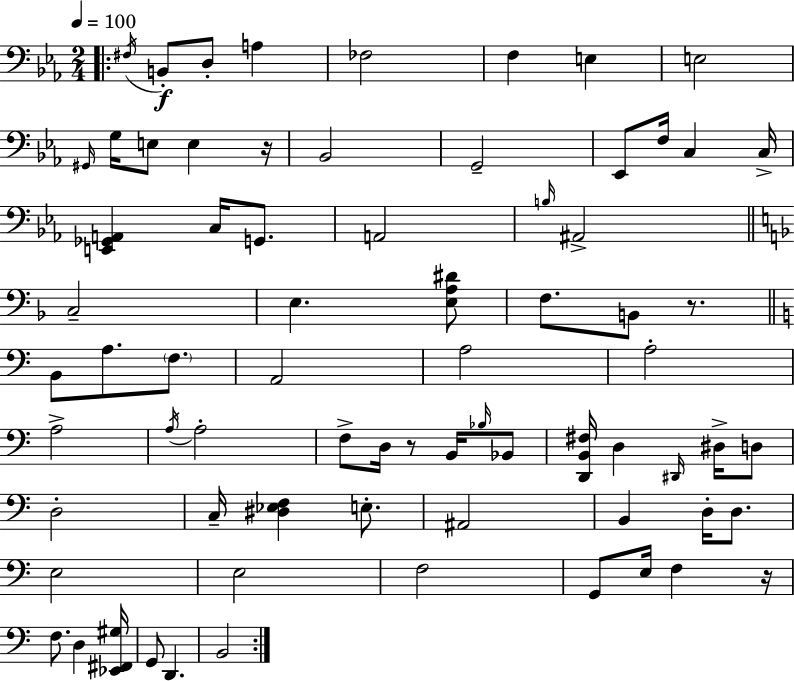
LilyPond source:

{
  \clef bass
  \numericTimeSignature
  \time 2/4
  \key ees \major
  \tempo 4 = 100
  \repeat volta 2 { \bar ".|:" \acciaccatura { fis16 }\f b,8-. d8-. a4 | fes2 | f4 e4 | e2 | \break \grace { gis,16 } g16 e8 e4 r16 | bes,2 | g,2-- | ees,8 f16 c4 c16-> | \break <e, ges, a,>4 c16 g,8. | a,2 | \grace { b16 } ais,2-> | \bar "||" \break \key d \minor c2-- | e4. <e a dis'>8 | f8. b,8 r8. | \bar "||" \break \key a \minor b,8 a8. \parenthesize f8. | a,2 | a2 | a2-. | \break a2-> | \acciaccatura { a16 } a2-. | f8-> d16 r8 b,16 \grace { bes16 } bes,8 | <d, b, fis>16 d4 \grace { dis,16 } dis16-> d8 | \break d2-. | c16-- <dis ees f>4 e8.-. | ais,2 | b,4 d16-. d8. | \break e2 | e2 | f2 | g,8 e16 f4 r16 | \break f8. d4 <ees, fis, gis>16 | g,8 d,4. | b,2 | }
}